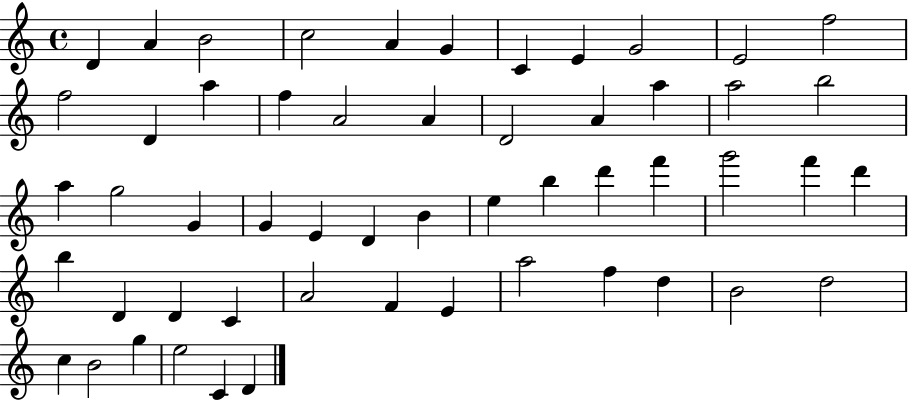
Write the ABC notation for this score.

X:1
T:
M:C
L:1/8
K:C
D2 A2 B4 | c4 A2 G2 | C2 E2 G4 | E4 f4 |
f4 D2 a2 | f2 A4 A2 | D4 A2 a2 | a4 b4 |
a2 g4 G2 | G2 E2 D2 B2 | e2 b2 d'2 f'2 | g'4 f'2 d'2 |
b2 D2 D2 C2 | A4 F2 E2 | a4 f2 d2 | B4 d4 |
c2 B4 g2 | e4 C2 D2 |]